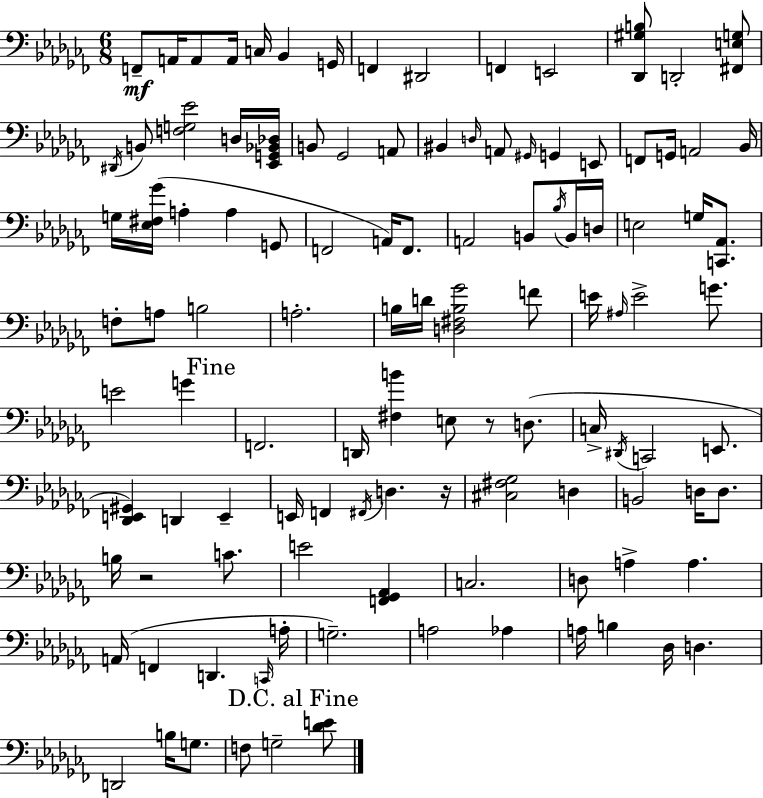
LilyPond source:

{
  \clef bass
  \numericTimeSignature
  \time 6/8
  \key aes \minor
  f,8--\mf a,16 a,8 a,16 c16 bes,4 g,16 | f,4 dis,2 | f,4 e,2 | <des, gis b>8 d,2-. <fis, e g>8 | \break \acciaccatura { dis,16 } b,8 <f g ees'>2 d16 <ees, g, bes, des>16 | b,8 ges,2 a,8 | bis,4 \grace { d16 } a,8 \grace { gis,16 } g,4 e,8 | f,8 g,16 a,2 bes,16 | \break g16 <ees fis ges'>16( a4-. a4 g,8 | f,2 a,16) f,8. | a,2 b,8 \acciaccatura { bes16 } b,16 d16 | e2 g16 <c, aes,>8. | \break f8-. a8 b2 | a2.-. | b16 d'16 <d fis b ges'>2 f'8 | e'16 \grace { ais16 } e'2-> g'8. | \break e'2 g'4 | \once \override Score.RehearsalMark.break-visibility = #begin-of-line-invisible \once \override Score.RehearsalMark.self-alignment-X = #RIGHT \mark "Fine" f,2. | d,16 <fis b'>4 e8 r8 d8.( | c16-> \acciaccatura { dis,16 } c,2 e,8. | \break <des, e, gis,>4) d,4 e,4-- | e,16 f,4 \acciaccatura { fis,16 } d4. r16 | <cis fis ges>2 d4 | b,2 d16 d8. | \break b16 r2 c'8. | e'2 <f, ges, aes,>4 | c2. | d8 a4-> a4. | \break a,16( f,4 d,4. \grace { c,16 } a16-. | g2.--) | a2 aes4 | a16 b4 des16 d4. | \break d,2 b16 g8. | f8 g2-- <des' e'>8 | \once \override Score.RehearsalMark.break-visibility = #begin-of-line-invisible \once \override Score.RehearsalMark.self-alignment-X = #RIGHT \mark "D.C. al Fine" \bar "|."
}